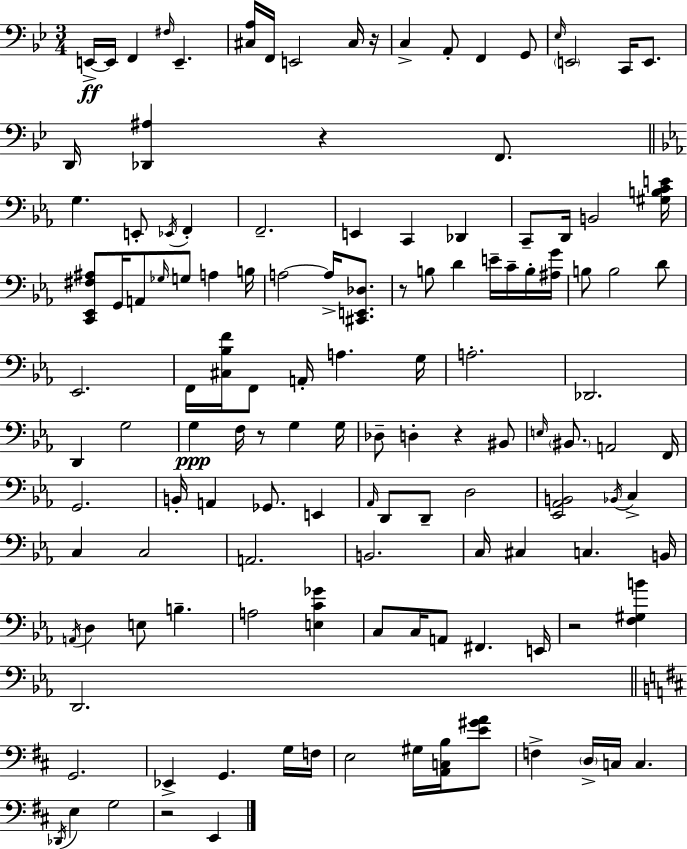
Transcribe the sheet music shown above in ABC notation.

X:1
T:
M:3/4
L:1/8
K:Bb clef=bass
!ff!!accent!=E,,/2- =E,,/2 F,,2 {^F,/2} !tenuto!=E,,3 | [^C,A,]/2 F,,/2 =E,,4 ^C,/2 z/2 | !accent!C,2 .A,, F,,2 G,, | {E,/2} =E,,4 C,,/2 =E,,3/2 |
D,,/2 [_D,,^A,]2 z2 F,,3/2 ||
K:Eb clef=bass
G,3 .=E,, {/_E,,/2} .F,,2 | !tenuto!F,,6 | =E,,2 C,,2 _D,,2 | !tenuto!C,, D,,/2 =B,,4 [^G,=B,C=E]/2 |
[C,,E,,^F,^A,] G,,/2 =A,, {_G,/2} =G, =A,2 =B,/2 | =A,4- !accent!=A,/2 [^C,,=E,,_D,]3/2 | z =B, D2 !tenuto!=E/2 !tenuto!C/2 .=B,/2 [^A,G]/2 | =B, =B,4 D |
E,,6 | F,,/2 [^C,B,F]/2 F,, .=A,,/2 =A,3 G,/2 | .=A,6 | _D,,6 |
D,,2 G,4 | !ppp!G,2 F,/2 z G,2 G,/2 | !tenuto!_D, .=D,2 z2 ^B,, | {=E,/2} ^B,,3/2 =A,,4 F,,/2 |
G,,6 | .=B,,/2 =A,,2 _G,,3/2 =E,,2 | {A,,/2} D,, !tenuto!D,, D,4 | [E,,A,,=B,,]4 {/_B,,/2} !accent!C,2 |
C,2 C,4 | =A,,6 | =B,,6 | C,/2 ^C,2 =C,3 =B,,/2 |
{/=A,,/2} D,2 =E, !tenuto!=B,3 | =A,4 [=E,C_G]2 | C, C,/2 =A,, ^F,,3 =E,,/2 | z4 [F,^G,=B]2 |
D,,6 ||
K:Bm clef=bass
G,,6 | !accent!_E,,2 G,,3 G,/2 =F,/2 | E,4 ^G,/2 [A,,=C,B,]/2 [E^GA] | !accent!=F,2 !accent!D,/2 =C,/2 =C,3 |
{/_D,,/2} E,2 G,4 | z4 E,,2 |]